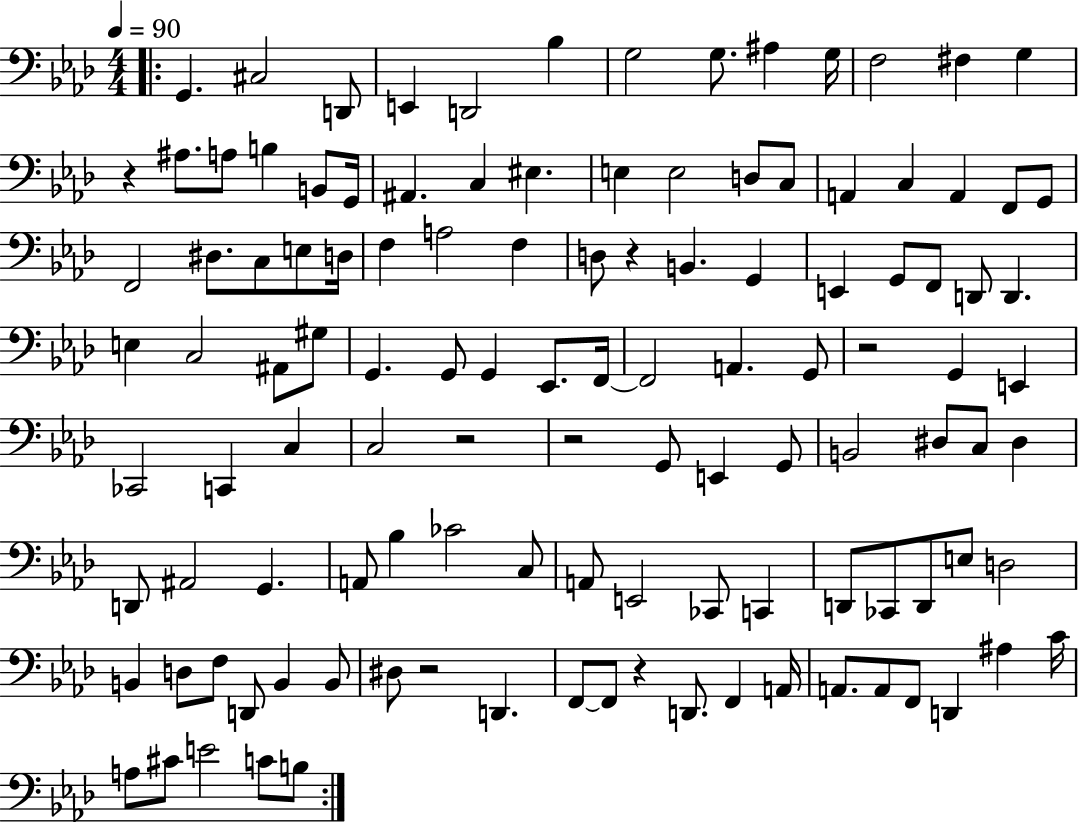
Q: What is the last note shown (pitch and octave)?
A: B3